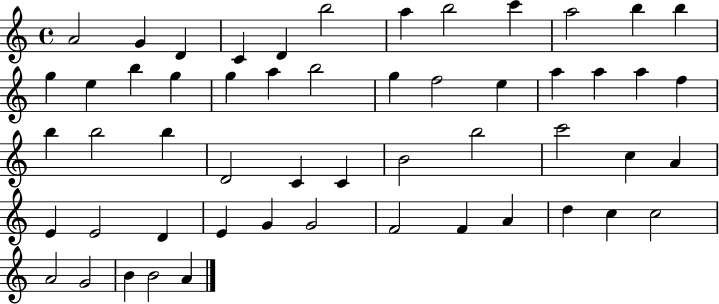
X:1
T:
M:C
L:1/8
K:C
A4 G2 D2 | C2 D2 b4 | a2 b4 c'2 | a4 b2 b2 |
g2 e2 b2 g2 | g2 a2 b4 | g2 f4 e2 | a2 a2 a2 f2 |
b2 b4 b2 | D4 C2 C2 | B4 b4 | c'4 c2 A2 |
E2 E4 D2 | E2 G2 G4 | F4 F2 A2 | d2 c2 c4 |
A4 G4 | B2 B4 A2 |]